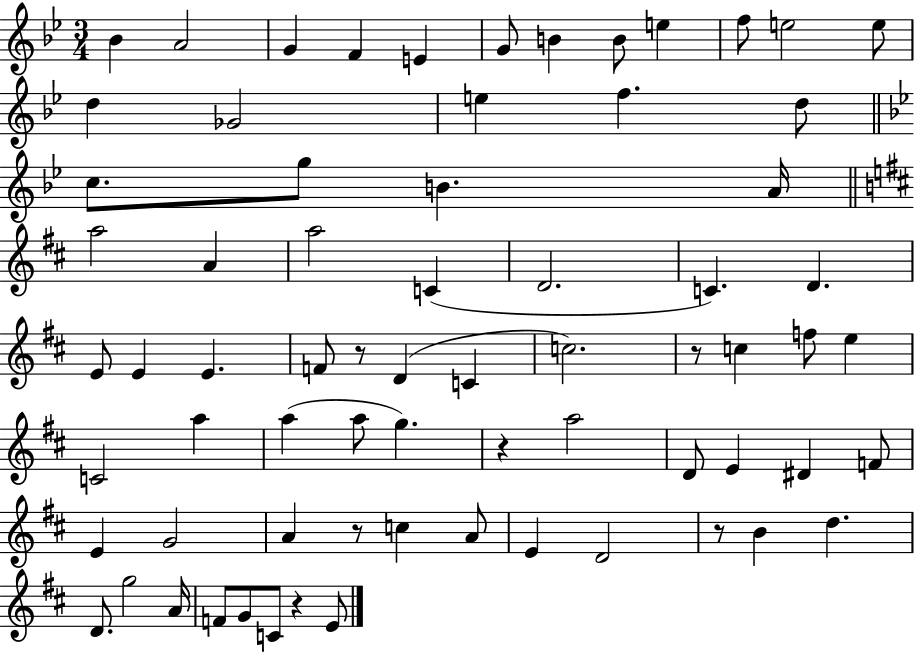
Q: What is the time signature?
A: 3/4